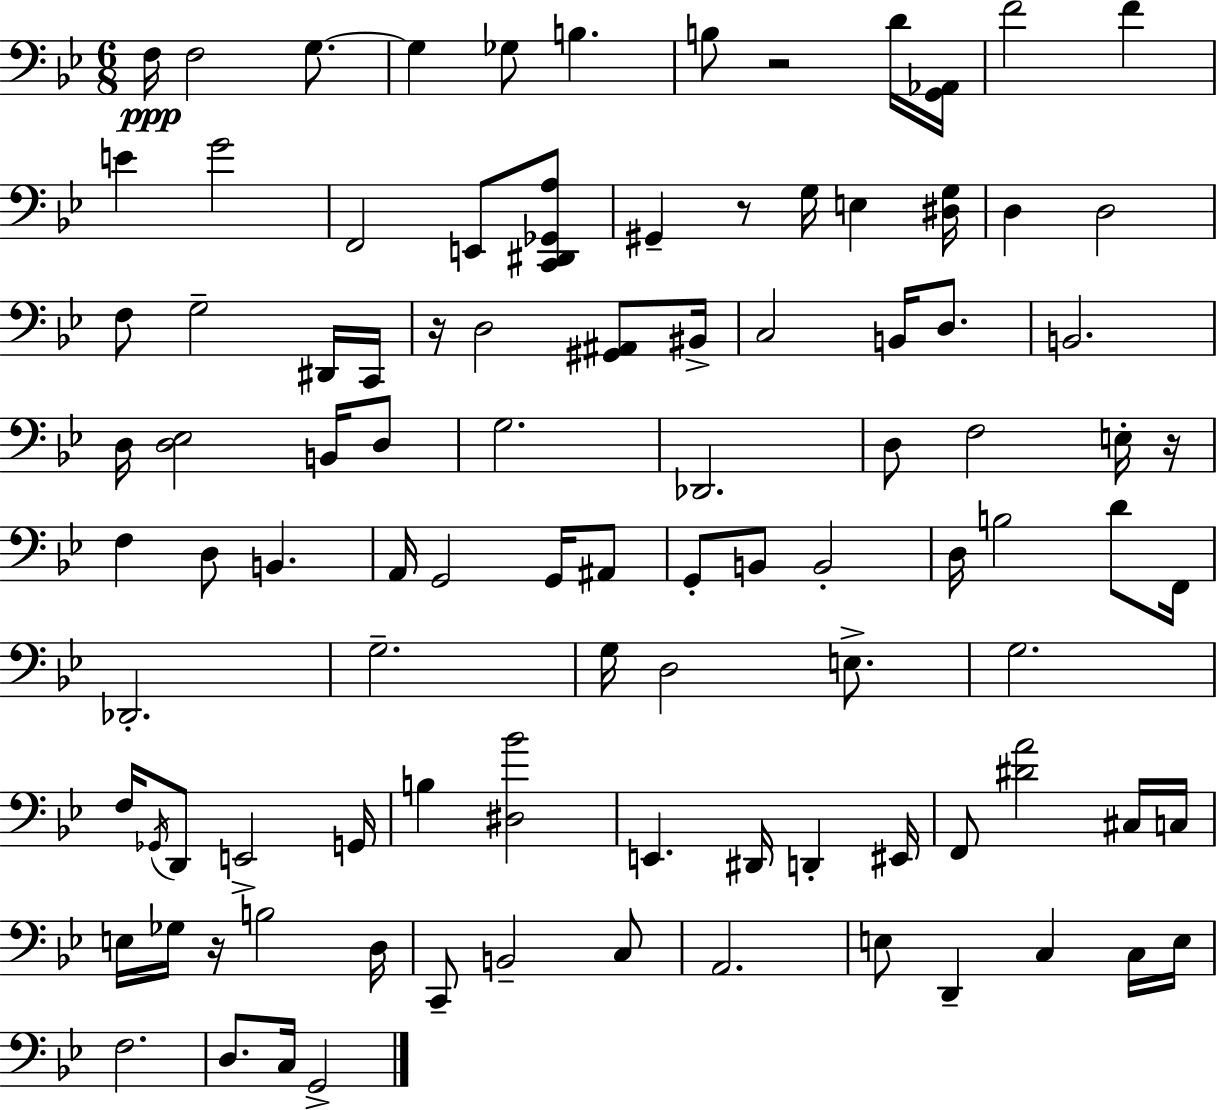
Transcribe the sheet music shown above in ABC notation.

X:1
T:
M:6/8
L:1/8
K:Bb clef=bass
!ppp!F,/2 F,4 G,3/2- | G,2 _G, =B,3 | =B, z4 D/2 [G,,_A,,]/2 | F4 F2 |
=E2 G4 | F,,4 =E,, [C,,^D,,_G,,A,] | !tenuto!^G,,2 z =G,/2 =E,2 [^D,=G,]/2 | D,2 D,4 |
F, !tenuto!G,4 ^D,,/2 C,,/2 | z/2 D,4 [^G,,^A,,] !accent!^B,,/2 | C,4 =B,,/2 D,3/2 | =B,,6 |
D,/2 [D,E,]4 =B,,/2 D, | G,6 | _D,,6 | D, F,4 .=E,/2 z/2 |
F,2 D, =B,,3 | A,,/2 G,,4 G,,/2 ^A,, | .G,, =B,, .=B,,4 | D,/2 =B,4 D F,,/2 |
._D,,6 | !tenuto!G,6 | G,/2 D,4 !accent!=E,3/2 | G,6 |
F,/2 {/_G,,/2} D,, !accent!=E,,4 =G,,/2 | =B,2 [^D,_B]4 | =E,,3 ^D,,/2 .=D,,2 ^E,,/2 | F,, [^DA]4 ^C,/2 =C,/2 |
=E,/2 _G,/2 z/2 =B,4 D,/2 | !tenuto!C,, !tenuto!=B,,4 C, | A,,6 | =E, !tenuto!D,,2 C,2 C,/2 =E,/2 |
F,6 | D,3/2 C,/2 !accent!G,,4 |]